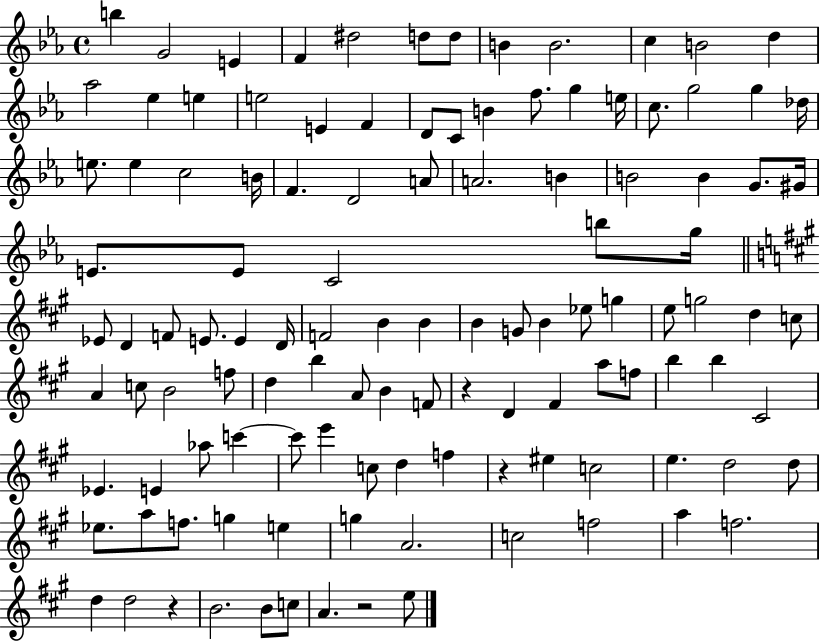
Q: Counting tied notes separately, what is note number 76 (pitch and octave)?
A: A5